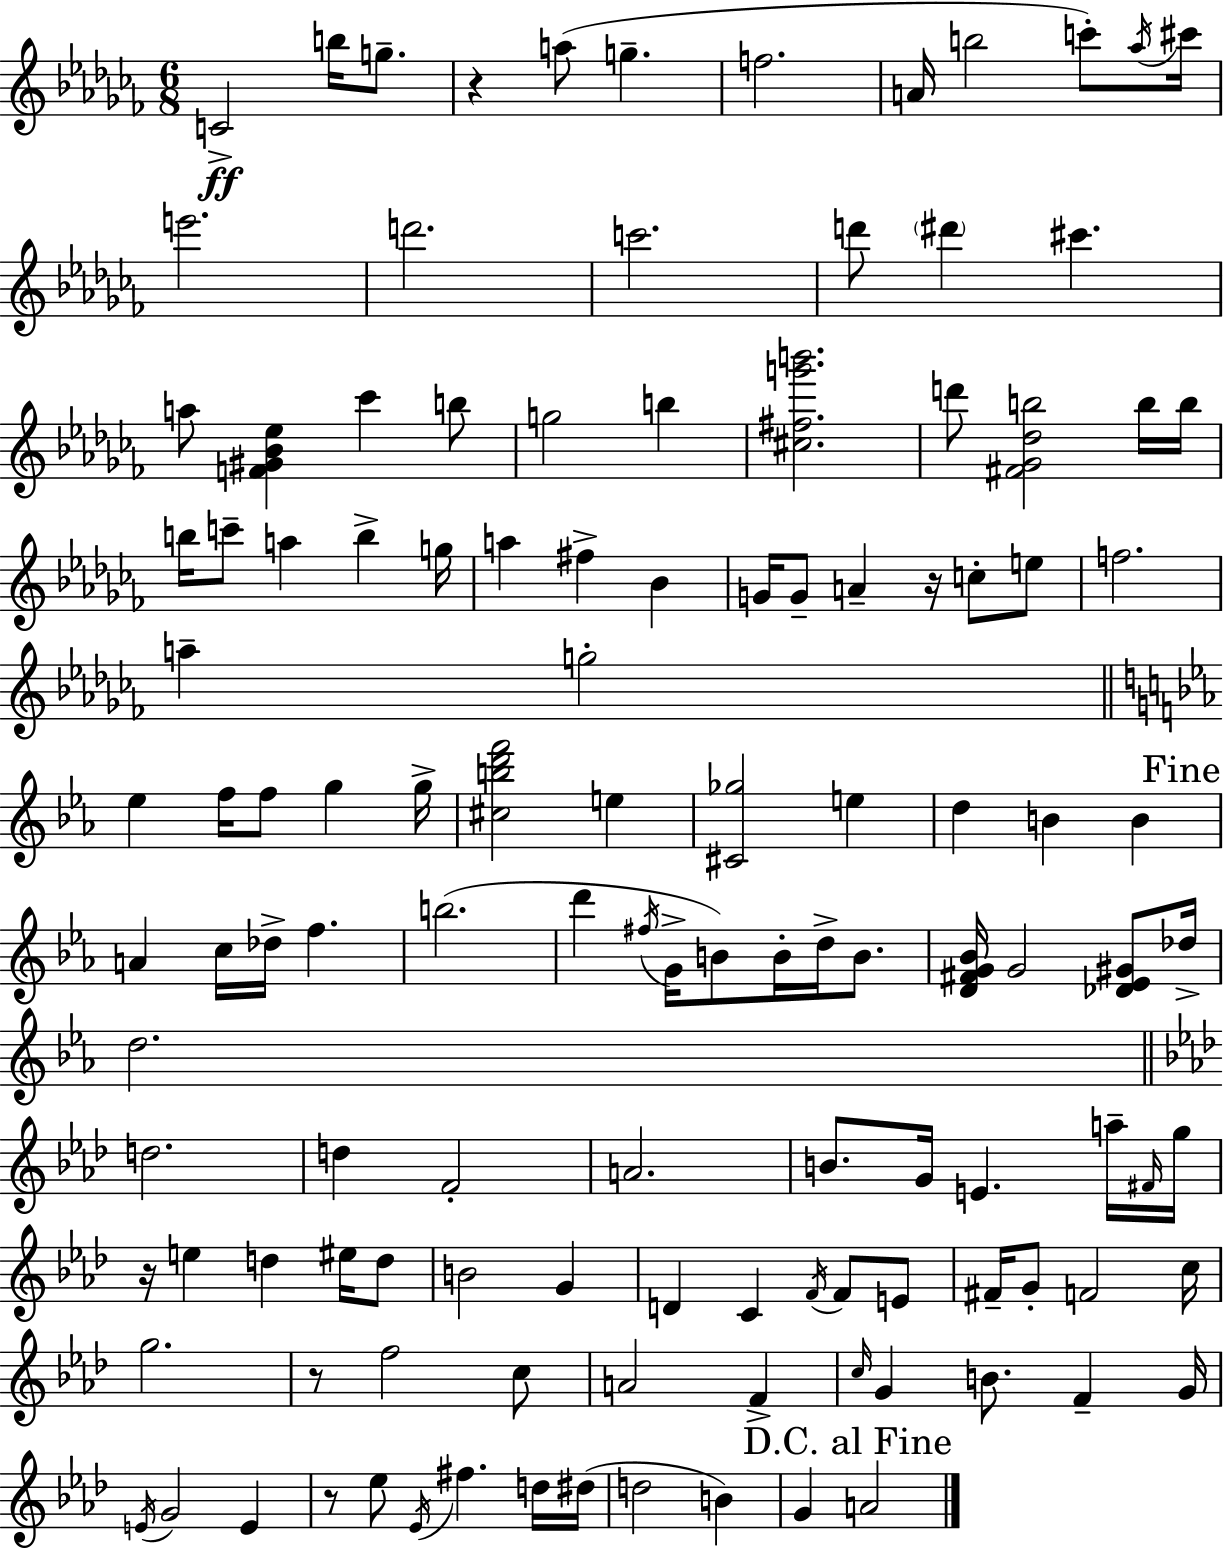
{
  \clef treble
  \numericTimeSignature
  \time 6/8
  \key aes \minor
  c'2->\ff b''16 g''8.-- | r4 a''8( g''4.-- | f''2. | a'16 b''2 c'''8-.) \acciaccatura { aes''16 } cis'''16 | \break e'''2. | d'''2. | c'''2. | d'''8 \parenthesize dis'''4 cis'''4. | \break a''8 <f' gis' bes' ees''>4 ces'''4 b''8 | g''2 b''4 | <cis'' fis'' g''' b'''>2. | d'''8 <fis' ges' des'' b''>2 b''16 b''16 | \break b''16 c'''8-- a''4 b''4-> g''16 | a''4 fis''4-> bes'4 | g'16 g'8-- a'4-- r16 c''8-. e''8 | f''2. | \break a''4-- g''2-. | \bar "||" \break \key ees \major ees''4 f''16 f''8 g''4 g''16-> | <cis'' b'' d''' f'''>2 e''4 | <cis' ges''>2 e''4 | d''4 b'4 b'4 | \break \once \override Score.RehearsalMark.break-visibility = #begin-of-line-invisible \once \override Score.RehearsalMark.self-alignment-X = #RIGHT \mark "Fine" a'4 c''16 des''16-> f''4. | b''2.( | d'''4 \acciaccatura { fis''16 } g'16-> b'8) b'16-. d''16-> b'8. | <d' fis' g' bes'>16 g'2 <des' ees' gis'>8 des''16-> | \break d''2. | \bar "||" \break \key f \minor d''2. | d''4 f'2-. | a'2. | b'8. g'16 e'4. a''16-- \grace { fis'16 } g''16 | \break r16 e''4 d''4 eis''16 d''8 | b'2 g'4 | d'4 c'4 \acciaccatura { f'16 } f'8 e'8 | fis'16-- g'8-. f'2 c''16 | \break g''2. | r8 f''2 c''8 | a'2 f'4-> | \grace { c''16 } g'4 b'8. f'4-- g'16 | \break \acciaccatura { e'16 } g'2 e'4 | r8 ees''8 \acciaccatura { ees'16 } fis''4. d''16 dis''16( | d''2 b'4) | g'4 a'2 | \break \once \override Score.RehearsalMark.break-visibility = #begin-of-line-invisible \once \override Score.RehearsalMark.self-alignment-X = #RIGHT \mark "D.C. al Fine" \bar "|."
}